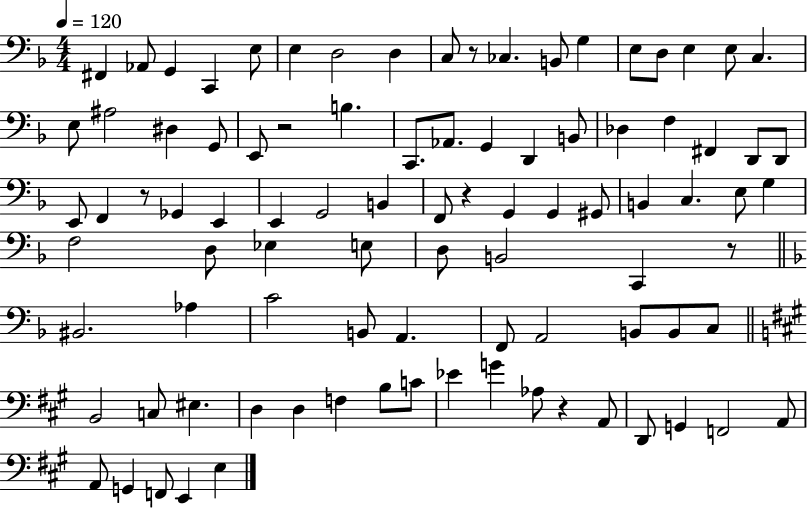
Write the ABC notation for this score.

X:1
T:
M:4/4
L:1/8
Q:1/4=120
K:F clef=bass
^F,,2 _A,, G,,2 C,,2 E, | E,2 D,4 D,2 | C, z _C,3 =B,, G,2 | E, D, E,2 E, C,3 |
E, ^A,4 ^D,2 G,, | E,, z4 =B,3 | C,,3/2 _A,,3/2 G,,2 D,,2 =B,, | _D,2 F,2 ^F,,2 =D,, =D,, |
E,, F,,2 z _G,,2 E,,2 | E,,2 G,,4 =B,,2 | F,, z2 G,,2 G,,2 ^G,, | =B,,2 C,3 E, G,2 |
F,4 D, _E,2 =E, | D, =B,,4 C,,2 z ||
K:F clef=bass
^B,,6 _A,2 | C4 =B,, A,,3 | F,, A,,4 =B,, =B,, C, ||
K:A clef=bass
B,,4 =C, ^E,3 | D,2 D,2 =F,2 B, =C | _E2 =G2 _A, z2 =A,, | D,, =G,,2 =F,,4 A,, |
A,, =G,,2 =F,, E,,2 E,2 |]